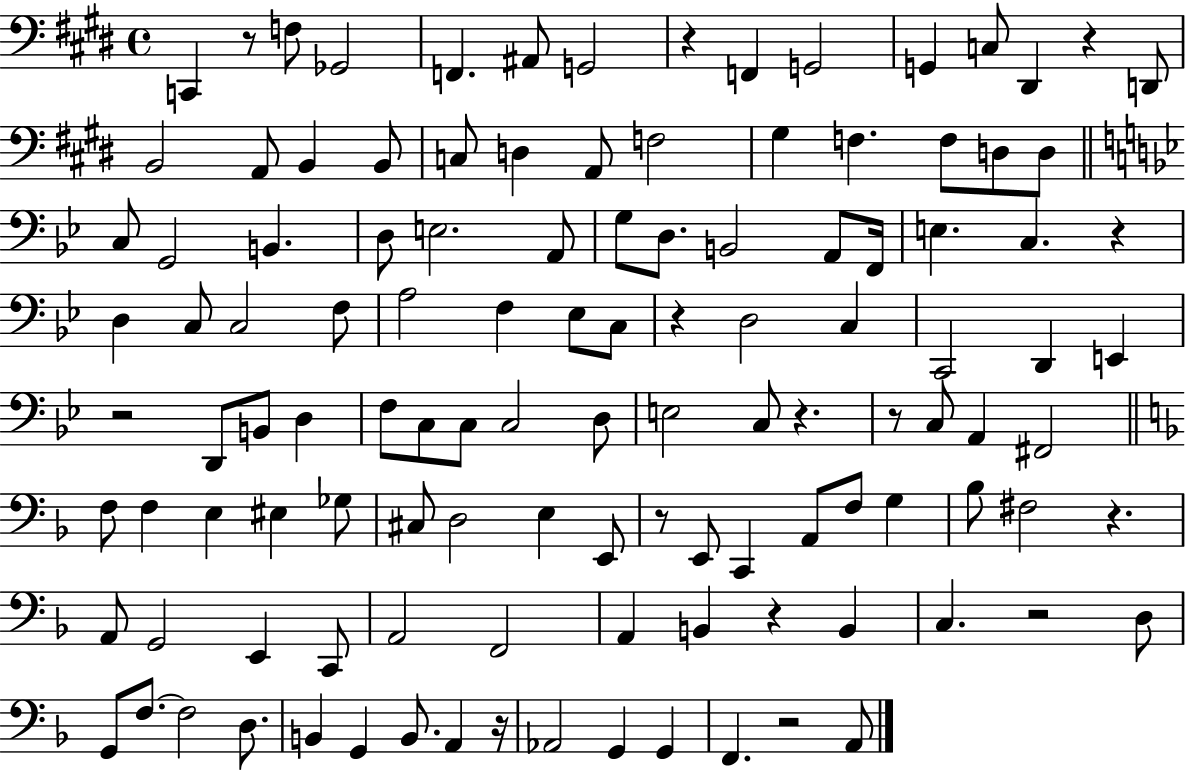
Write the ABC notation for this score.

X:1
T:
M:C
L:1/8
K:E clef=bass
=C,,2 z =F, _G,,4 | =F,,3 ^A,, =G,,4 | z2 =F,,2 =G,,4 | =G,,2 =C, D,,2 z2 =D,, |
B,,4 A,, B,,2 B,, | =C, =D,2 A,, =F,4 | G,2 =F,3 =F, =D, =D, ||
K:Gm clef=bass
C, G,,4 =B,,3 | D, =E,6 A,, | G, D,3/2 =B,,4 A,, F,,/2 | =E,3 C,3 z2 |
D,2 C, C,4 F, | A,4 F,2 E, C, | z2 D,4 C,2 | C,,4 D,,2 =E,,2 |
z4 D,, =B,, D,2 | F, C, C, C,4 D, | =E,4 C, z3 | z C, A,,2 ^F,,4 ||
K:Dm clef=bass
F, F,2 E,2 ^E,2 _G, | ^C, D,4 E,2 E,, | z E,, C,,2 A,, F, G,2 | B, ^F,4 z3 |
A,, G,,4 E,,2 C,, | A,,4 F,,4 | A,,2 =B,,2 z2 =B,,2 | C,3 z4 D, |
G,, F,3/2- F,4 D,3/2 | =B,,2 G,,2 =B,,3/2 A,,2 z/2 | _A,,4 G,,2 G,,2 | F,,3 z4 A,, |]